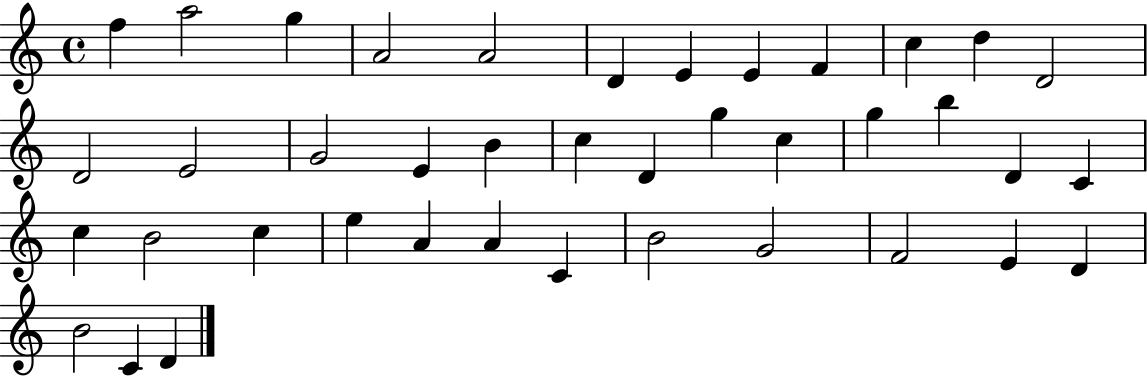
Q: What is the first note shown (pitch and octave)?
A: F5